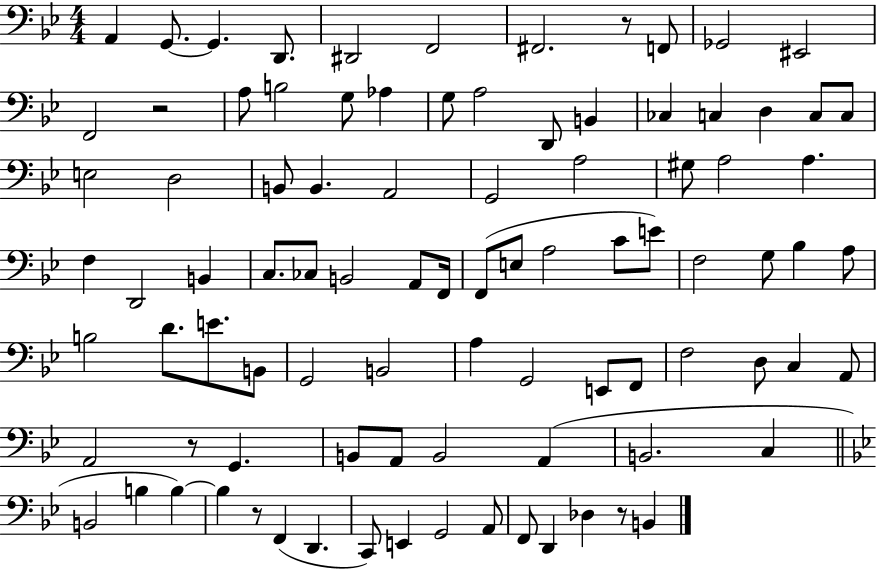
{
  \clef bass
  \numericTimeSignature
  \time 4/4
  \key bes \major
  a,4 g,8.~ g,4. d,8. | dis,2 f,2 | fis,2. r8 f,8 | ges,2 eis,2 | \break f,2 r2 | a8 b2 g8 aes4 | g8 a2 d,8 b,4 | ces4 c4 d4 c8 c8 | \break e2 d2 | b,8 b,4. a,2 | g,2 a2 | gis8 a2 a4. | \break f4 d,2 b,4 | c8. ces8 b,2 a,8 f,16 | f,8( e8 a2 c'8 e'8) | f2 g8 bes4 a8 | \break b2 d'8. e'8. b,8 | g,2 b,2 | a4 g,2 e,8 f,8 | f2 d8 c4 a,8 | \break a,2 r8 g,4. | b,8 a,8 b,2 a,4( | b,2. c4 | \bar "||" \break \key bes \major b,2 b4 b4~) | b4 r8 f,4( d,4. | c,8) e,4 g,2 a,8 | f,8 d,4 des4 r8 b,4 | \break \bar "|."
}